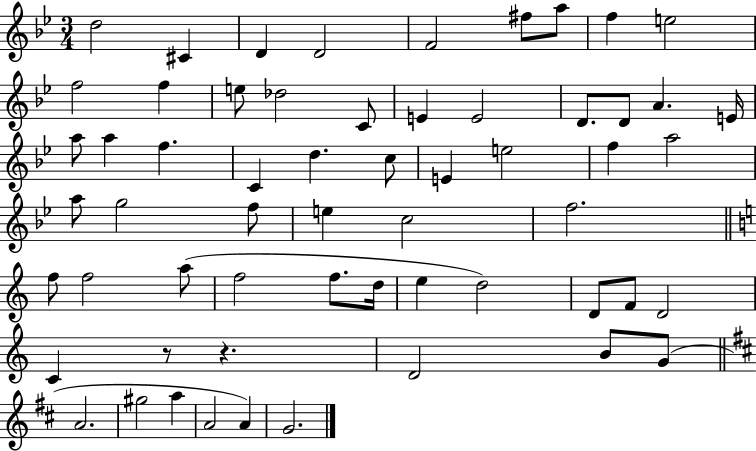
{
  \clef treble
  \numericTimeSignature
  \time 3/4
  \key bes \major
  d''2 cis'4 | d'4 d'2 | f'2 fis''8 a''8 | f''4 e''2 | \break f''2 f''4 | e''8 des''2 c'8 | e'4 e'2 | d'8. d'8 a'4. e'16 | \break a''8 a''4 f''4. | c'4 d''4. c''8 | e'4 e''2 | f''4 a''2 | \break a''8 g''2 f''8 | e''4 c''2 | f''2. | \bar "||" \break \key c \major f''8 f''2 a''8( | f''2 f''8. d''16 | e''4 d''2) | d'8 f'8 d'2 | \break c'4 r8 r4. | d'2 b'8 g'8( | \bar "||" \break \key d \major a'2. | gis''2 a''4 | a'2 a'4) | g'2. | \break \bar "|."
}